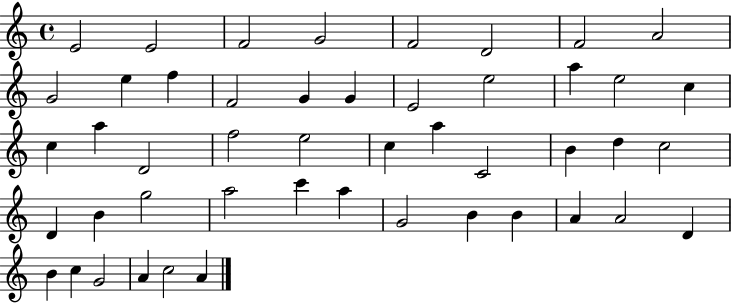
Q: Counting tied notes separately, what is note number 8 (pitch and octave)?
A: A4